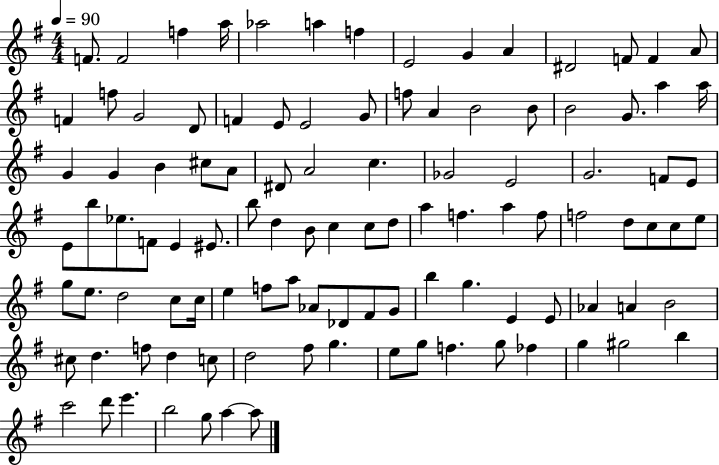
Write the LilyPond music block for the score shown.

{
  \clef treble
  \numericTimeSignature
  \time 4/4
  \key g \major
  \tempo 4 = 90
  f'8. f'2 f''4 a''16 | aes''2 a''4 f''4 | e'2 g'4 a'4 | dis'2 f'8 f'4 a'8 | \break f'4 f''8 g'2 d'8 | f'4 e'8 e'2 g'8 | f''8 a'4 b'2 b'8 | b'2 g'8. a''4 a''16 | \break g'4 g'4 b'4 cis''8 a'8 | dis'8 a'2 c''4. | ges'2 e'2 | g'2. f'8 e'8 | \break e'8 b''8 ees''8. f'8 e'4 eis'8. | b''8 d''4 b'8 c''4 c''8 d''8 | a''4 f''4. a''4 f''8 | f''2 d''8 c''8 c''8 e''8 | \break g''8 e''8. d''2 c''8 c''16 | e''4 f''8 a''8 aes'8 des'8 fis'8 g'8 | b''4 g''4. e'4 e'8 | aes'4 a'4 b'2 | \break cis''8 d''4. f''8 d''4 c''8 | d''2 fis''8 g''4. | e''8 g''8 f''4. g''8 fes''4 | g''4 gis''2 b''4 | \break c'''2 d'''8 e'''4. | b''2 g''8 a''4~ a''8 | \bar "|."
}